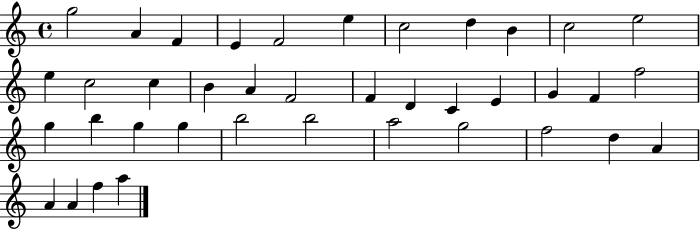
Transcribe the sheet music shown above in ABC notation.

X:1
T:
M:C
L:1/8
K:C
g4 A2 F2 | E2 F4 e2 | c4 d2 B2 | c4 e4 |
e2 c4 c2 | B2 A2 F4 | F2 D2 C2 E2 | G2 F2 f4 |
g2 b2 g2 g2 | b4 b4 | a4 g4 | f4 d2 A2 |
A2 A2 f2 a2 |]